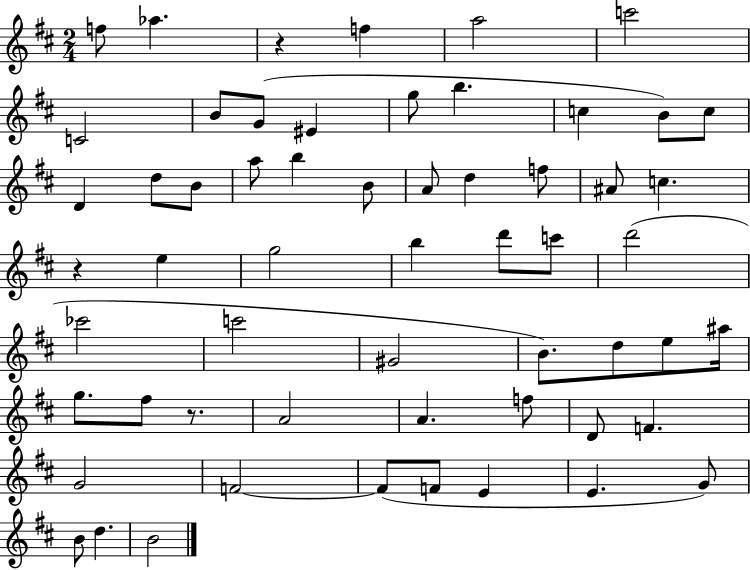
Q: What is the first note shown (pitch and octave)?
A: F5